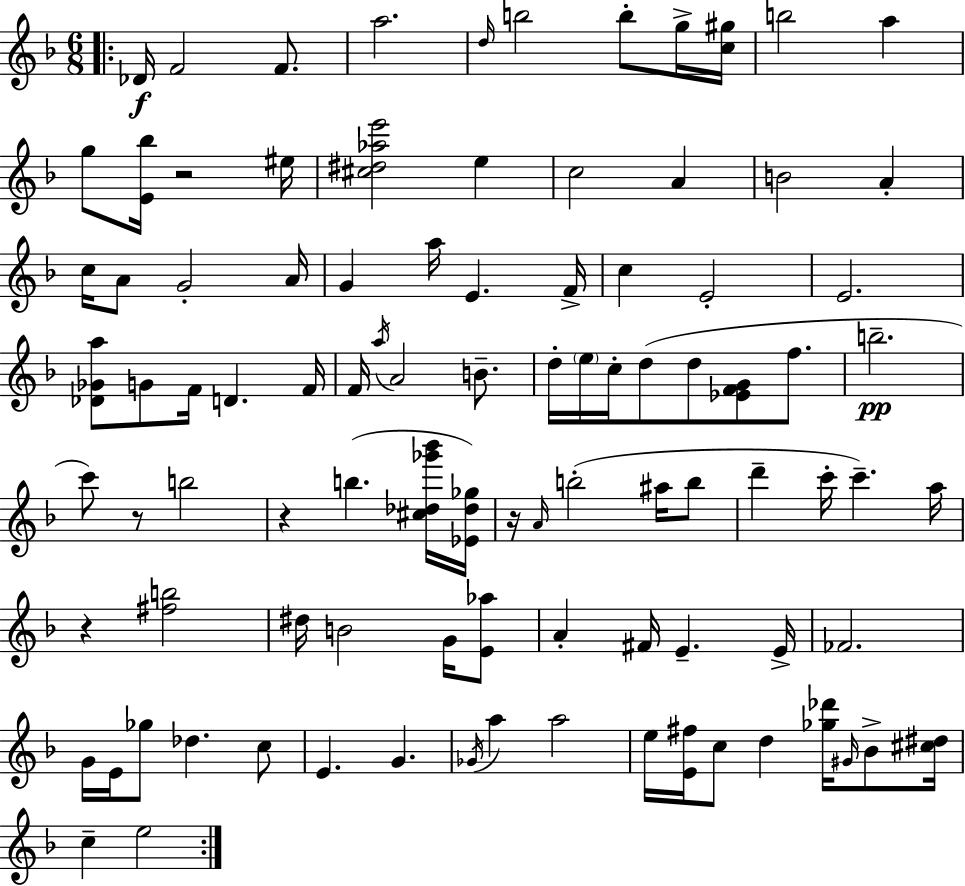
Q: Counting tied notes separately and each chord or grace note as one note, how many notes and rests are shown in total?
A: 96